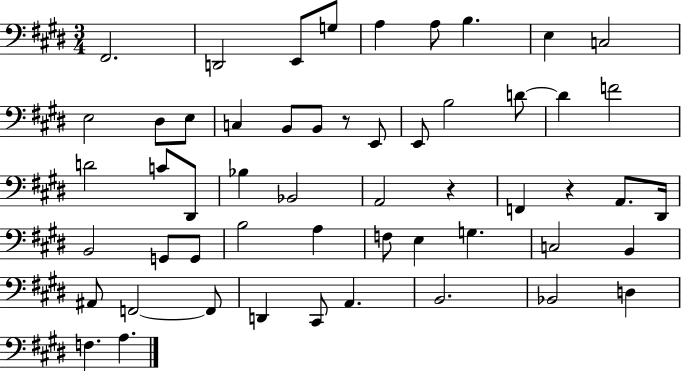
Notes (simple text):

F#2/h. D2/h E2/e G3/e A3/q A3/e B3/q. E3/q C3/h E3/h D#3/e E3/e C3/q B2/e B2/e R/e E2/e E2/e B3/h D4/e D4/q F4/h D4/h C4/e D#2/e Bb3/q Bb2/h A2/h R/q F2/q R/q A2/e. D#2/s B2/h G2/e G2/e B3/h A3/q F3/e E3/q G3/q. C3/h B2/q A#2/e F2/h F2/e D2/q C#2/e A2/q. B2/h. Bb2/h D3/q F3/q. A3/q.